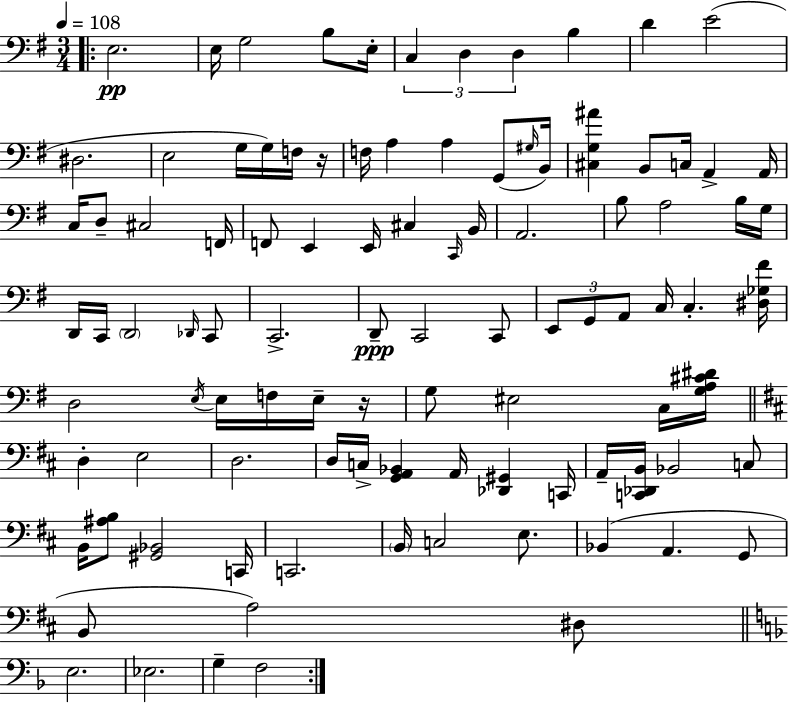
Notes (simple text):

E3/h. E3/s G3/h B3/e E3/s 3(C3/q D3/q D3/q) B3/q D4/q E4/h D#3/h. E3/h G3/s G3/s F3/s R/s F3/s A3/q A3/q G2/e {G#3/s} B2/s [C#3,G3,A#4]/q B2/e C3/s A2/q A2/s C3/s D3/e C#3/h F2/s F2/e E2/q E2/s C#3/q {C2/s} B2/s A2/h. B3/e A3/h B3/s G3/s D2/s C2/s D2/h {Db2/s} C2/e C2/h. D2/e C2/h C2/e 3(E2/e G2/e A2/e) C3/s C3/q. [D#3,Gb3,F#4]/s D3/h {E3/s} E3/s F3/s E3/s R/s G3/e E#3/h C3/s [G3,A3,C#4,D#4]/s D3/q E3/h D3/h. D3/s C3/s [G2,A2,Bb2]/q A2/s [Db2,G#2]/q C2/s A2/s [C2,Db2,B2]/s Bb2/h C3/e B2/s [A#3,B3]/e [G#2,Bb2]/h C2/s C2/h. B2/s C3/h E3/e. Bb2/q A2/q. G2/e B2/e A3/h D#3/e E3/h. Eb3/h. G3/q F3/h